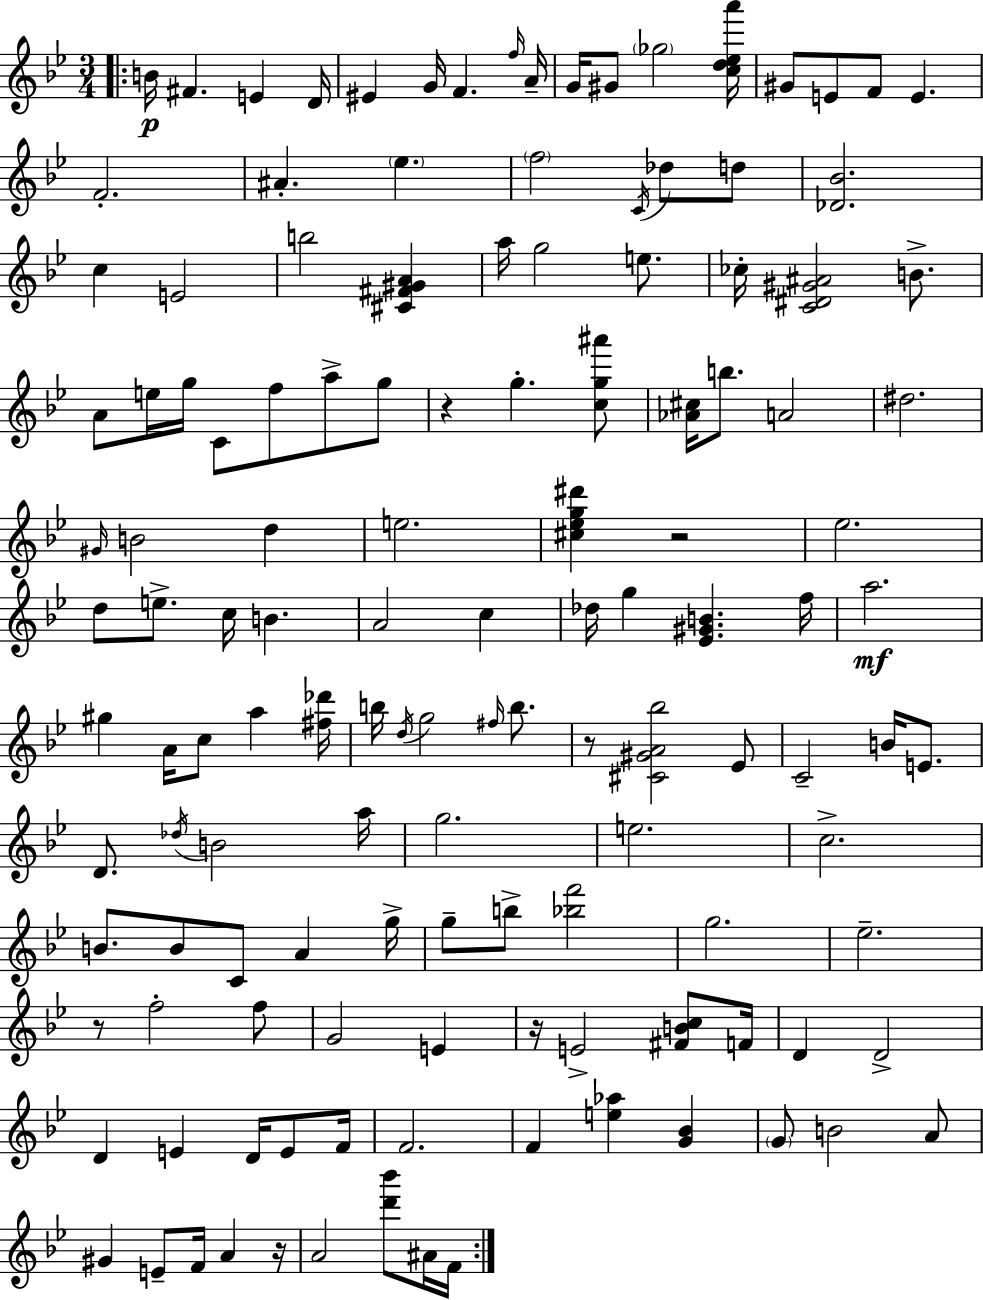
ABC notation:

X:1
T:
M:3/4
L:1/8
K:Gm
|: !p!=B/2 ^F3 =E2 D/2 | ^E2 G/2 F3 {f/2} !tenuto!A/2 | G/2 ^G _g4 [cdea']/2 | ^G =E F =E3 |
.F6 | .^A3 e3 | f4 {/C/2} _d =d | [_DB]6 |
c2 =E4 | =b4 [^C^F^GA]2 | a/2 g4 =e3/2 | ._c/2 [=C^D^G^A]4 !accent!=B3/2 |
A =e/2 g/2 C f !accent!a g | z2 .g3 [cg^a'] | [_A^c]/2 =b3/2 =A4 | ^d6 |
{^G/2} =B4 d2 | =e6 | [^ceg^d']2 z4 | e6 |
d !accent!=e3/2 c/2 =B3 | A4 c2 | _d/2 g2 [E^G=B]3 f/2 | !mf!a6 |
^g2 A/2 c a2 [^f_d']/2 | =b/2 {/d/2} g4 {^f/2} =b3/2 | z [^C^GAb]4 E | !tenuto!C4 =B/2 =E3/2 |
D3/2 {/_d/2} =B4 a/2 | g6 | =e6 | !accent!c6 |
=B3/2 =B C A2 !accent!g/2 | !tenuto!g !accent!=b [_bf']4 | g6 | !tenuto!e6 |
z .f4 f | G4 =E2 | z/2 !accent!=E4 [^F=Bc] =F/2 | D2 !accent!D4 |
D2 =E2 D/2 =E F/2 | F6 | F2 [=e_a]2 [GB]2 | G =B4 A |
^G2 !tenuto!=E F/2 A2 z/2 | A4 [d'b'] ^A/2 F/2 :|